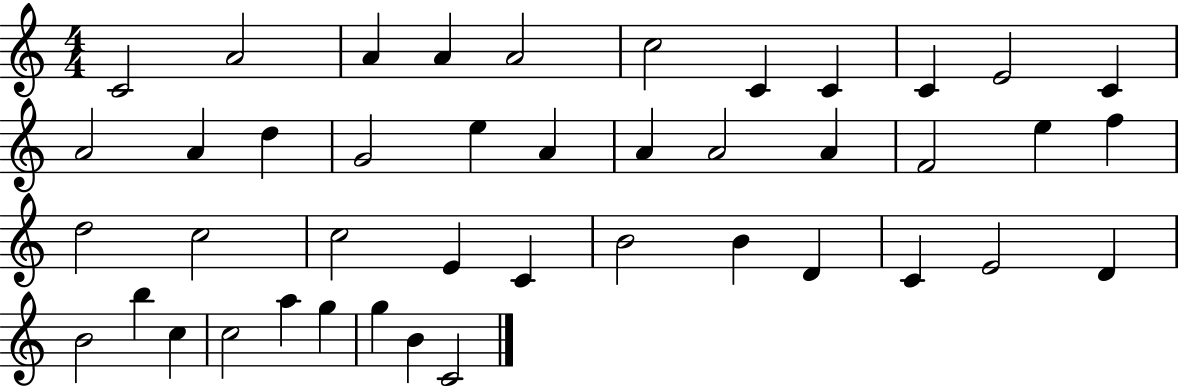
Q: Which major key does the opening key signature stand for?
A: C major